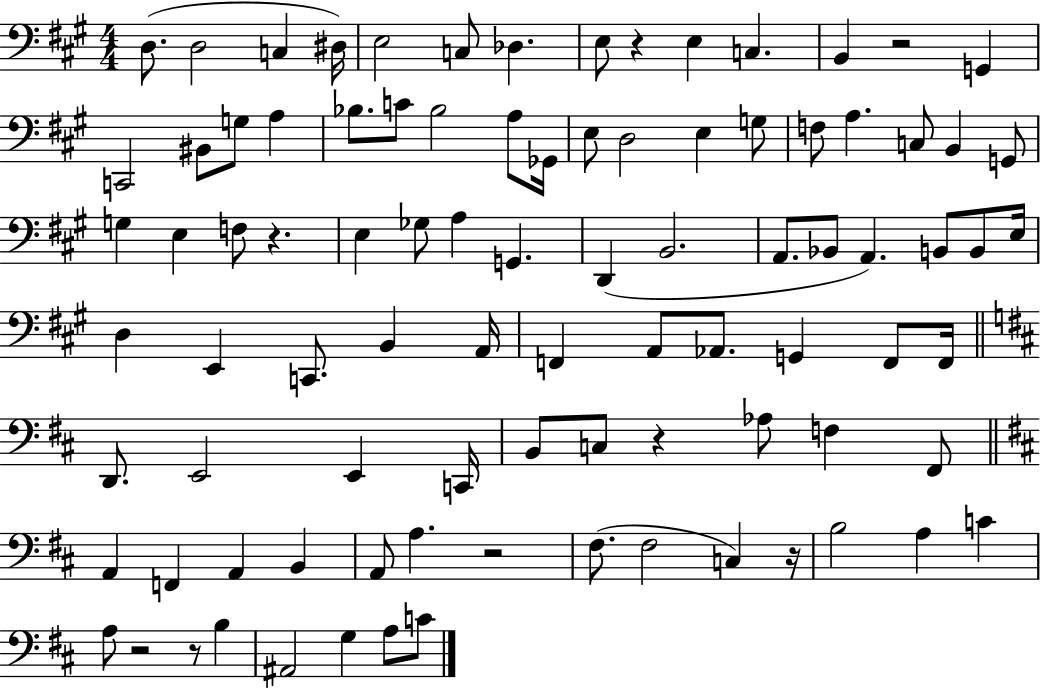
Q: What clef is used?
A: bass